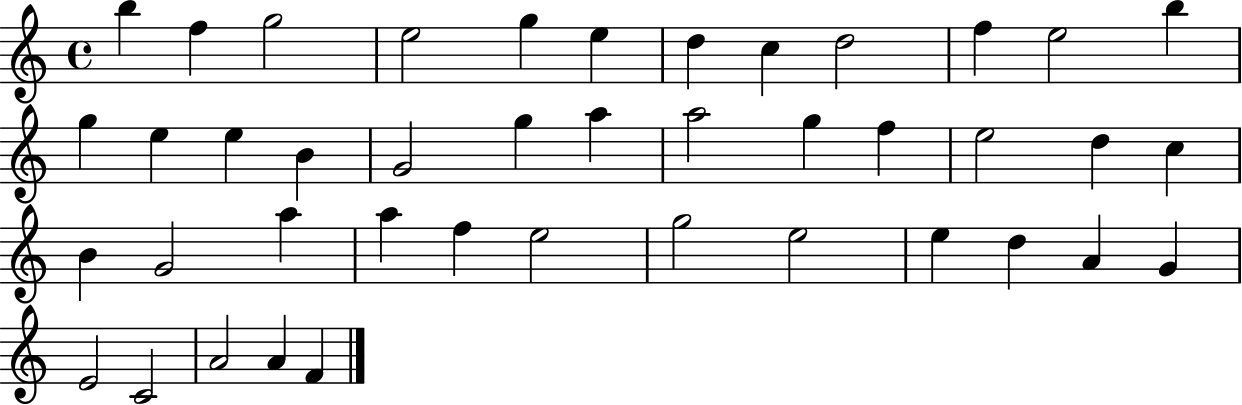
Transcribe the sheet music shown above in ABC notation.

X:1
T:
M:C
L:1/8
K:C
b2 f2 g4 | e4 g2 e2 | d2 c2 d4 | f2 e4 b2 |
g2 e2 e2 B2 | G4 g2 a2 | a4 g2 f2 | e4 d2 c2 |
B2 G4 a2 | a2 f2 e4 | g4 e4 | e2 d2 A2 G2 |
E4 C4 | A4 A2 F2 |]